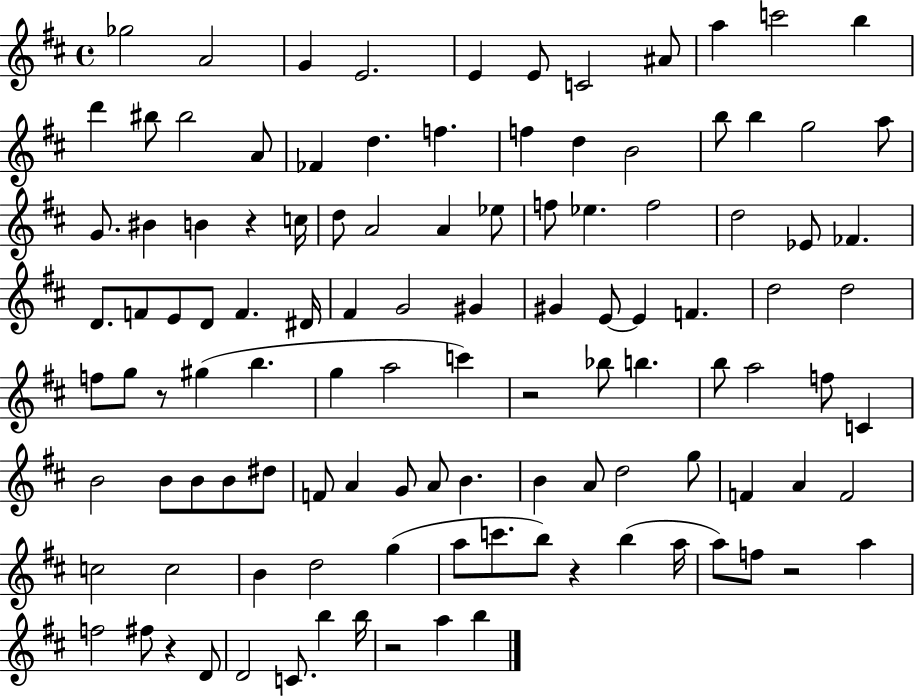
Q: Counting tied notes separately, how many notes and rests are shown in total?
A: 113